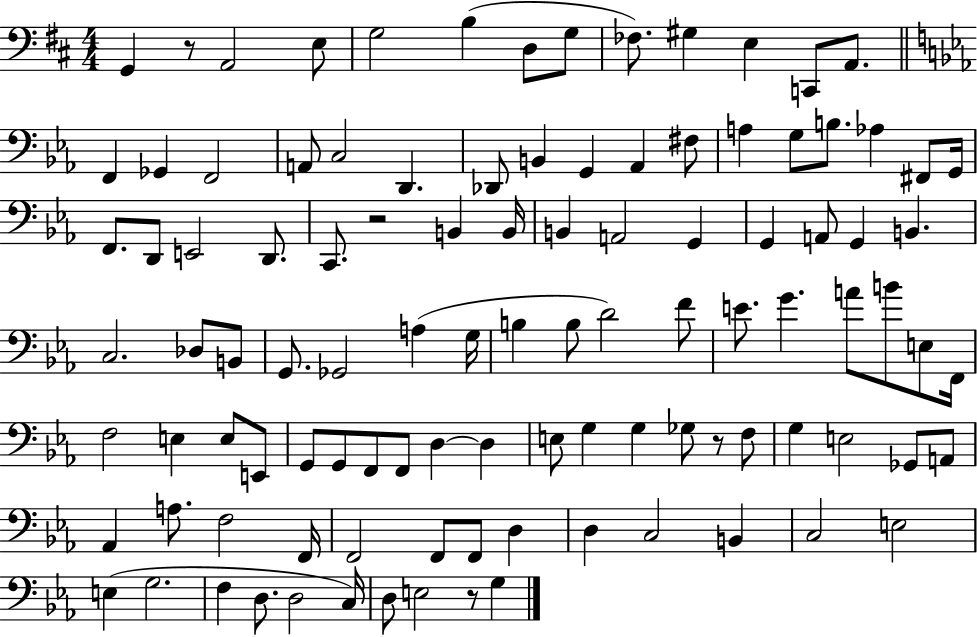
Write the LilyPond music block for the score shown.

{
  \clef bass
  \numericTimeSignature
  \time 4/4
  \key d \major
  g,4 r8 a,2 e8 | g2 b4( d8 g8 | fes8.) gis4 e4 c,8 a,8. | \bar "||" \break \key c \minor f,4 ges,4 f,2 | a,8 c2 d,4. | des,8 b,4 g,4 aes,4 fis8 | a4 g8 b8. aes4 fis,8 g,16 | \break f,8. d,8 e,2 d,8. | c,8. r2 b,4 b,16 | b,4 a,2 g,4 | g,4 a,8 g,4 b,4. | \break c2. des8 b,8 | g,8. ges,2 a4( g16 | b4 b8 d'2) f'8 | e'8. g'4. a'8 b'8 e8 f,16 | \break f2 e4 e8 e,8 | g,8 g,8 f,8 f,8 d4~ d4 | e8 g4 g4 ges8 r8 f8 | g4 e2 ges,8 a,8 | \break aes,4 a8. f2 f,16 | f,2 f,8 f,8 d4 | d4 c2 b,4 | c2 e2 | \break e4( g2. | f4 d8. d2 c16) | d8 e2 r8 g4 | \bar "|."
}